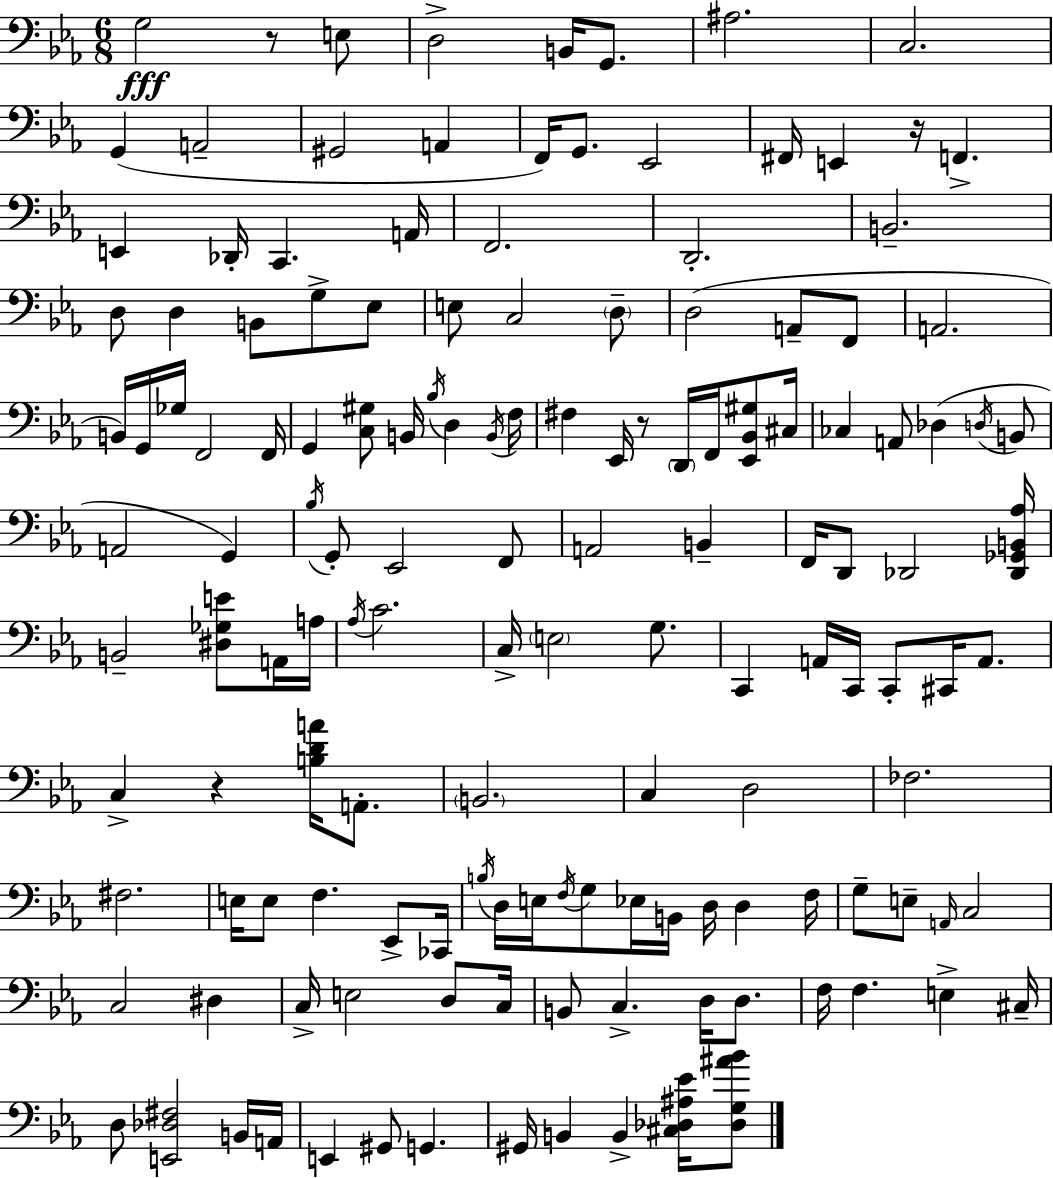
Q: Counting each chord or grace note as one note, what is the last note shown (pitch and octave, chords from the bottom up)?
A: [Db3,G3,A#4,Bb4]